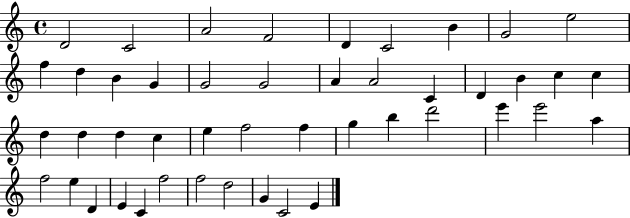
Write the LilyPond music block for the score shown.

{
  \clef treble
  \time 4/4
  \defaultTimeSignature
  \key c \major
  d'2 c'2 | a'2 f'2 | d'4 c'2 b'4 | g'2 e''2 | \break f''4 d''4 b'4 g'4 | g'2 g'2 | a'4 a'2 c'4 | d'4 b'4 c''4 c''4 | \break d''4 d''4 d''4 c''4 | e''4 f''2 f''4 | g''4 b''4 d'''2 | e'''4 e'''2 a''4 | \break f''2 e''4 d'4 | e'4 c'4 f''2 | f''2 d''2 | g'4 c'2 e'4 | \break \bar "|."
}